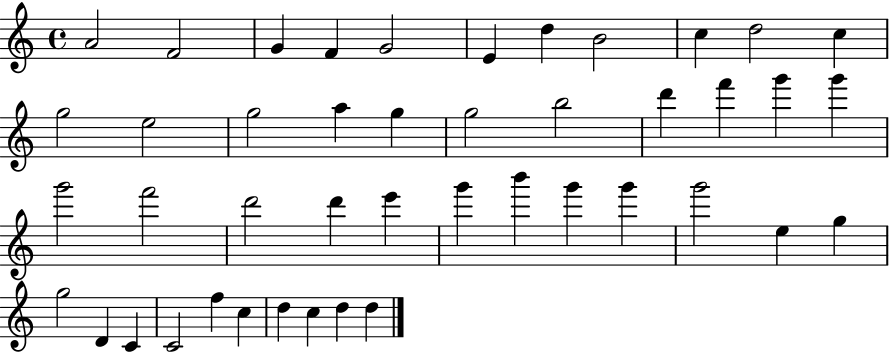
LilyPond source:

{
  \clef treble
  \time 4/4
  \defaultTimeSignature
  \key c \major
  a'2 f'2 | g'4 f'4 g'2 | e'4 d''4 b'2 | c''4 d''2 c''4 | \break g''2 e''2 | g''2 a''4 g''4 | g''2 b''2 | d'''4 f'''4 g'''4 g'''4 | \break g'''2 f'''2 | d'''2 d'''4 e'''4 | g'''4 b'''4 g'''4 g'''4 | g'''2 e''4 g''4 | \break g''2 d'4 c'4 | c'2 f''4 c''4 | d''4 c''4 d''4 d''4 | \bar "|."
}